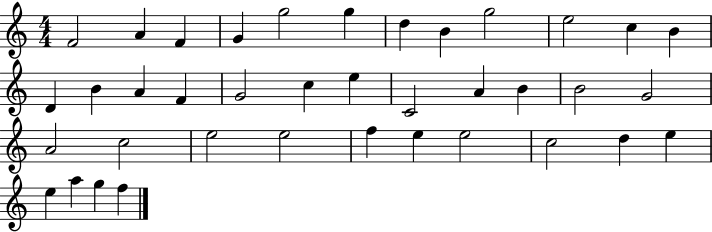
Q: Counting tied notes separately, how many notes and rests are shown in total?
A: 38